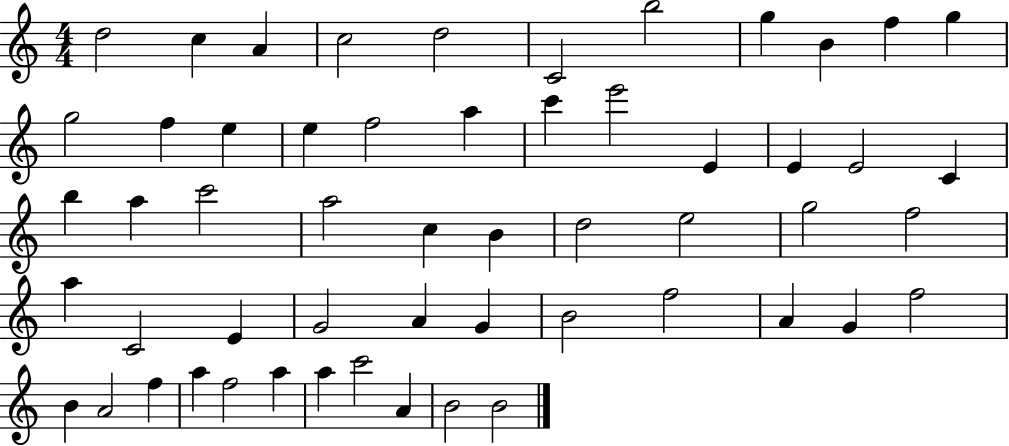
D5/h C5/q A4/q C5/h D5/h C4/h B5/h G5/q B4/q F5/q G5/q G5/h F5/q E5/q E5/q F5/h A5/q C6/q E6/h E4/q E4/q E4/h C4/q B5/q A5/q C6/h A5/h C5/q B4/q D5/h E5/h G5/h F5/h A5/q C4/h E4/q G4/h A4/q G4/q B4/h F5/h A4/q G4/q F5/h B4/q A4/h F5/q A5/q F5/h A5/q A5/q C6/h A4/q B4/h B4/h